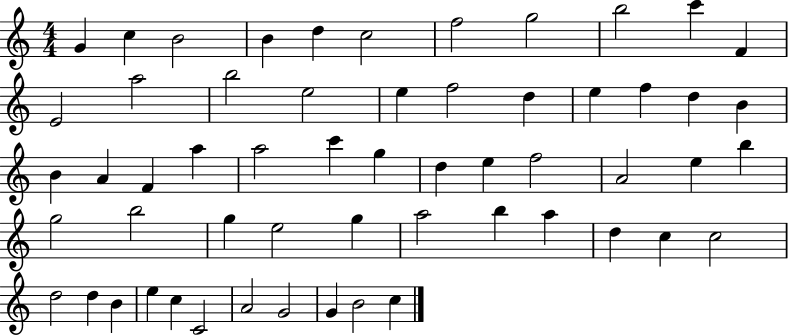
{
  \clef treble
  \numericTimeSignature
  \time 4/4
  \key c \major
  g'4 c''4 b'2 | b'4 d''4 c''2 | f''2 g''2 | b''2 c'''4 f'4 | \break e'2 a''2 | b''2 e''2 | e''4 f''2 d''4 | e''4 f''4 d''4 b'4 | \break b'4 a'4 f'4 a''4 | a''2 c'''4 g''4 | d''4 e''4 f''2 | a'2 e''4 b''4 | \break g''2 b''2 | g''4 e''2 g''4 | a''2 b''4 a''4 | d''4 c''4 c''2 | \break d''2 d''4 b'4 | e''4 c''4 c'2 | a'2 g'2 | g'4 b'2 c''4 | \break \bar "|."
}